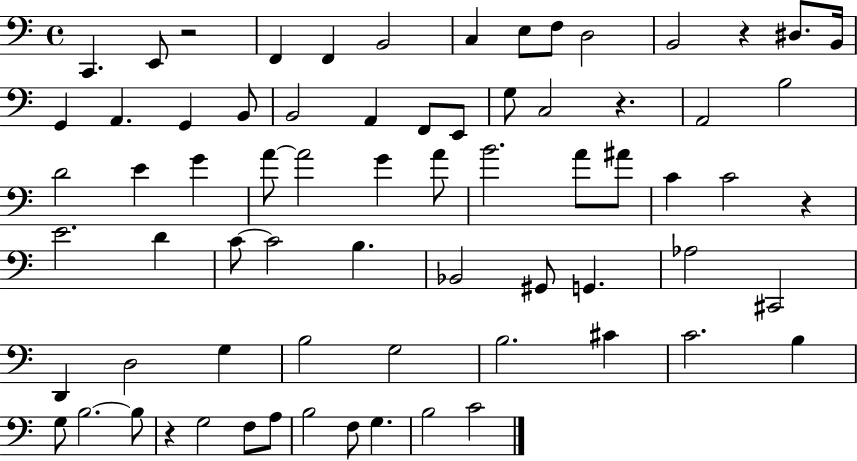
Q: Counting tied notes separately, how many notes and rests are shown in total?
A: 71